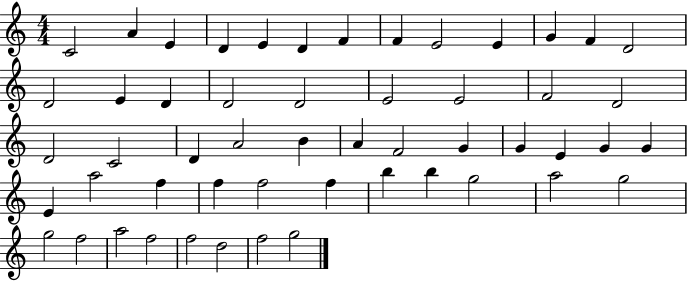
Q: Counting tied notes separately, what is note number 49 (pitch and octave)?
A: F5